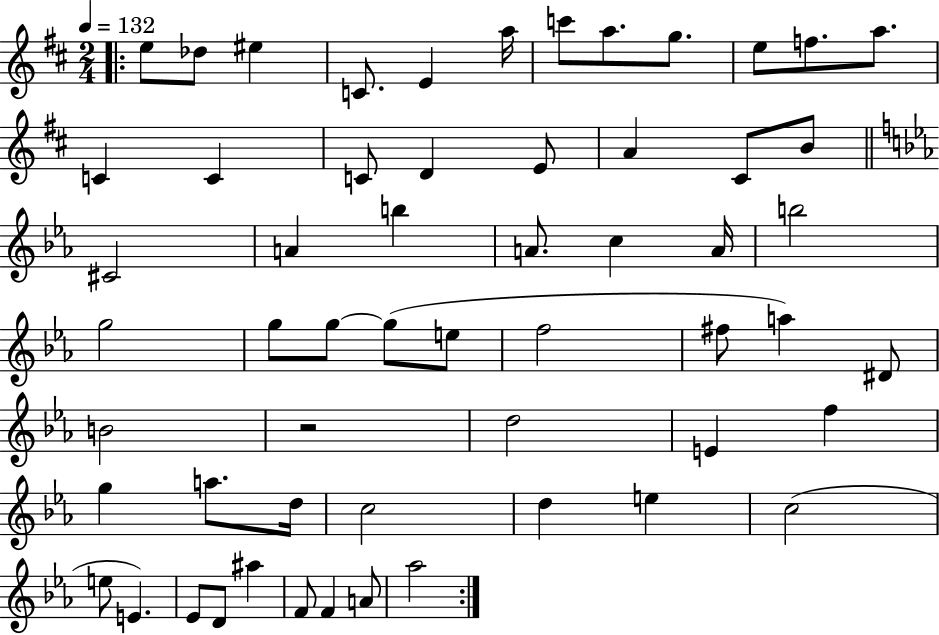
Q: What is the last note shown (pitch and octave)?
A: Ab5